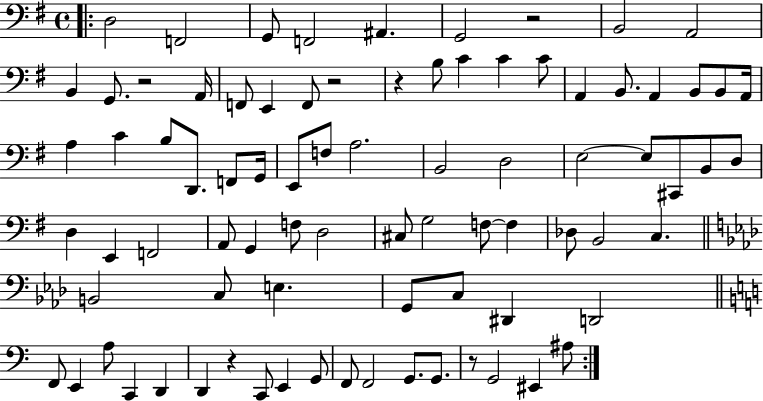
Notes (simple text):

D3/h F2/h G2/e F2/h A#2/q. G2/h R/h B2/h A2/h B2/q G2/e. R/h A2/s F2/e E2/q F2/e R/h R/q B3/e C4/q C4/q C4/e A2/q B2/e. A2/q B2/e B2/e A2/s A3/q C4/q B3/e D2/e. F2/e G2/s E2/e F3/e A3/h. B2/h D3/h E3/h E3/e C#2/e B2/e D3/e D3/q E2/q F2/h A2/e G2/q F3/e D3/h C#3/e G3/h F3/e F3/q Db3/e B2/h C3/q. B2/h C3/e E3/q. G2/e C3/e D#2/q D2/h F2/e E2/q A3/e C2/q D2/q D2/q R/q C2/e E2/q G2/e F2/e F2/h G2/e. G2/e. R/e G2/h E#2/q A#3/e